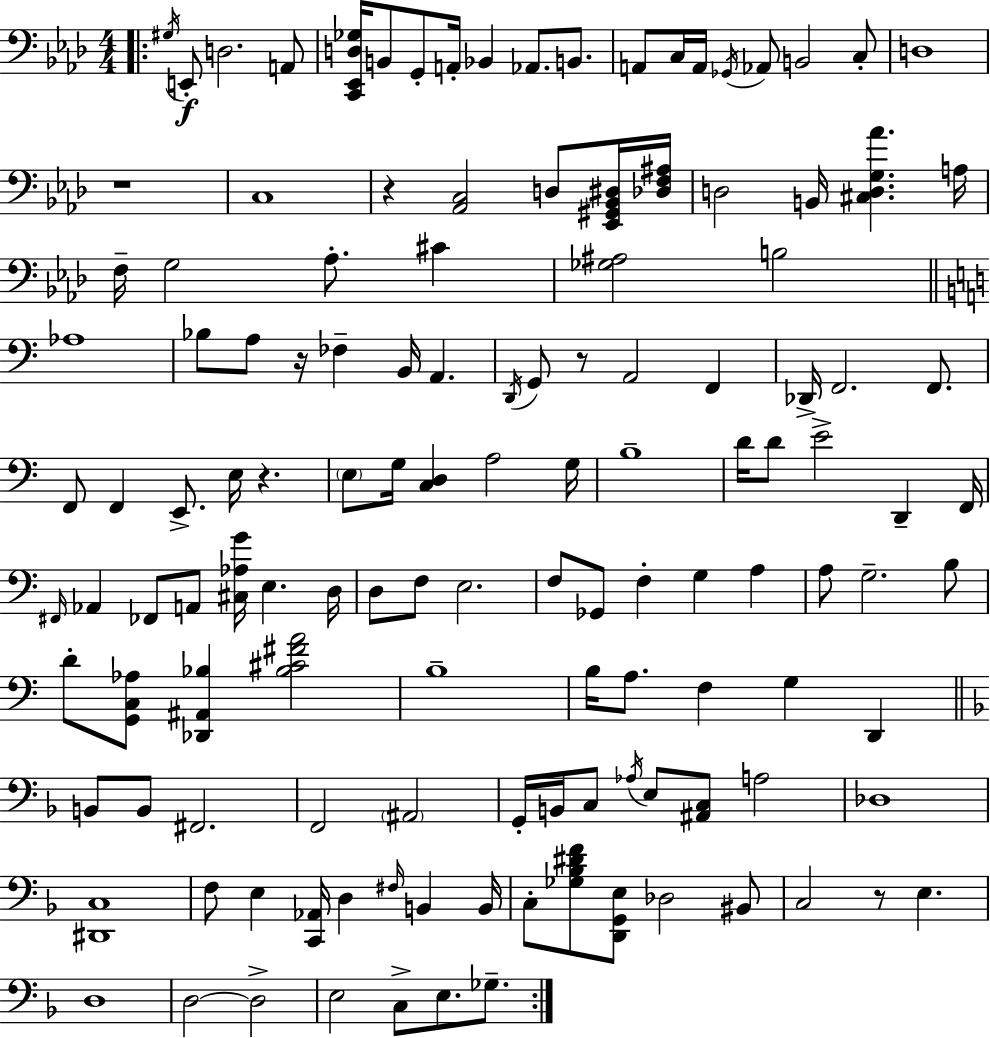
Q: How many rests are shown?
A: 6